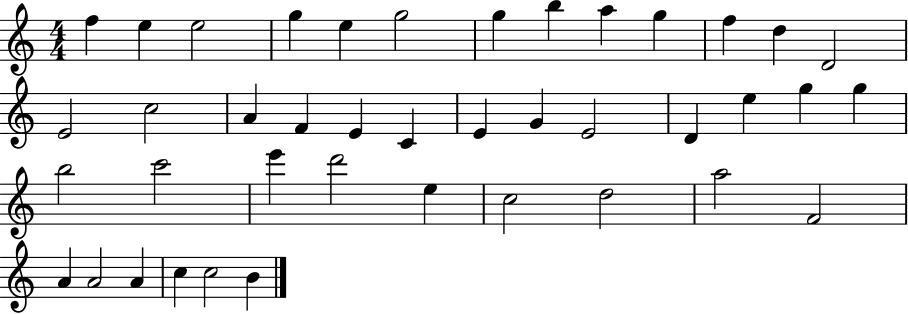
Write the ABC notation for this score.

X:1
T:
M:4/4
L:1/8
K:C
f2 e2 e4 | g2 e2 g4 | g2 b2 a2 g2 | f2 d2 D4 |
E4 c4 | A2 F2 E2 C2 | E2 G2 E4 | D2 e2 g2 g2 |
b4 c'4 | e'2 d'4 e2 | c4 d4 | a4 F4 |
A2 A4 A2 | c2 c4 B2 |]